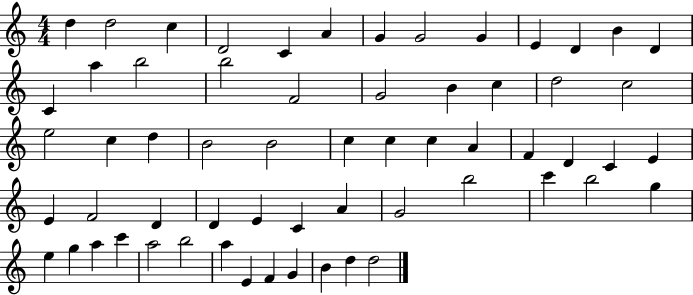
{
  \clef treble
  \numericTimeSignature
  \time 4/4
  \key c \major
  d''4 d''2 c''4 | d'2 c'4 a'4 | g'4 g'2 g'4 | e'4 d'4 b'4 d'4 | \break c'4 a''4 b''2 | b''2 f'2 | g'2 b'4 c''4 | d''2 c''2 | \break e''2 c''4 d''4 | b'2 b'2 | c''4 c''4 c''4 a'4 | f'4 d'4 c'4 e'4 | \break e'4 f'2 d'4 | d'4 e'4 c'4 a'4 | g'2 b''2 | c'''4 b''2 g''4 | \break e''4 g''4 a''4 c'''4 | a''2 b''2 | a''4 e'4 f'4 g'4 | b'4 d''4 d''2 | \break \bar "|."
}